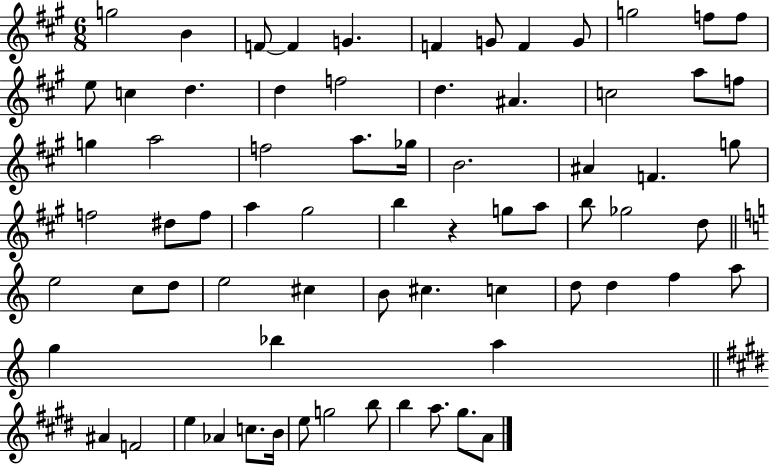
{
  \clef treble
  \numericTimeSignature
  \time 6/8
  \key a \major
  g''2 b'4 | f'8~ f'4 g'4. | f'4 g'8 f'4 g'8 | g''2 f''8 f''8 | \break e''8 c''4 d''4. | d''4 f''2 | d''4. ais'4. | c''2 a''8 f''8 | \break g''4 a''2 | f''2 a''8. ges''16 | b'2. | ais'4 f'4. g''8 | \break f''2 dis''8 f''8 | a''4 gis''2 | b''4 r4 g''8 a''8 | b''8 ges''2 d''8 | \break \bar "||" \break \key c \major e''2 c''8 d''8 | e''2 cis''4 | b'8 cis''4. c''4 | d''8 d''4 f''4 a''8 | \break g''4 bes''4 a''4 | \bar "||" \break \key e \major ais'4 f'2 | e''4 aes'4 c''8. b'16 | e''8 g''2 b''8 | b''4 a''8. gis''8. a'8 | \break \bar "|."
}